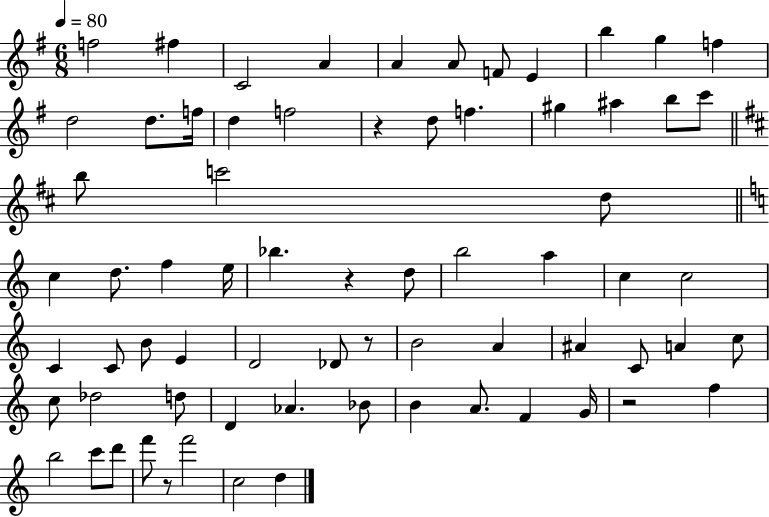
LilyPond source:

{
  \clef treble
  \numericTimeSignature
  \time 6/8
  \key g \major
  \tempo 4 = 80
  f''2 fis''4 | c'2 a'4 | a'4 a'8 f'8 e'4 | b''4 g''4 f''4 | \break d''2 d''8. f''16 | d''4 f''2 | r4 d''8 f''4. | gis''4 ais''4 b''8 c'''8 | \break \bar "||" \break \key b \minor b''8 c'''2 d''8 | \bar "||" \break \key c \major c''4 d''8. f''4 e''16 | bes''4. r4 d''8 | b''2 a''4 | c''4 c''2 | \break c'4 c'8 b'8 e'4 | d'2 des'8 r8 | b'2 a'4 | ais'4 c'8 a'4 c''8 | \break c''8 des''2 d''8 | d'4 aes'4. bes'8 | b'4 a'8. f'4 g'16 | r2 f''4 | \break b''2 c'''8 d'''8 | f'''8 r8 f'''2 | c''2 d''4 | \bar "|."
}